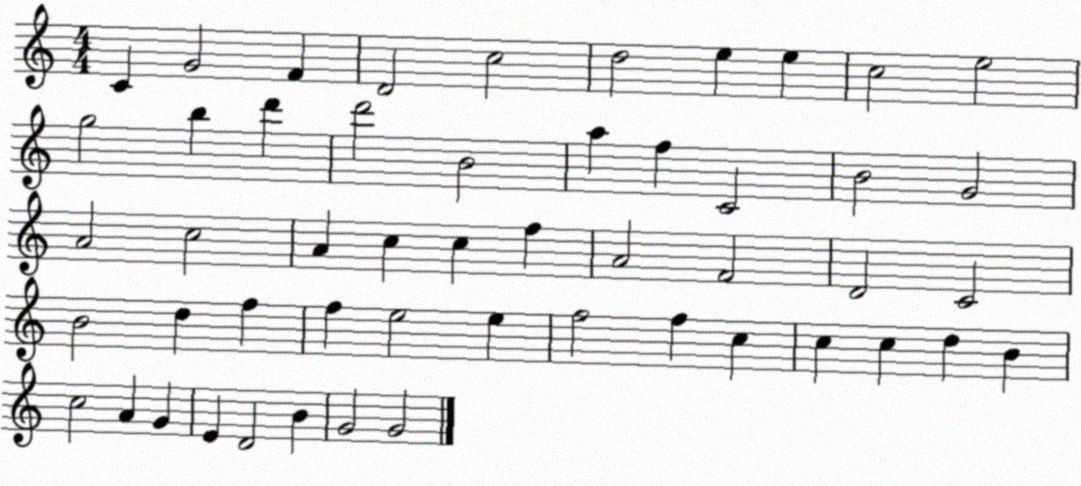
X:1
T:
M:4/4
L:1/8
K:C
C2 G4 F2 | D4 c4 | d4 e2 e2 | c4 e4 |
g4 b2 d'2 | d'4 B4 | a2 f2 C4 | B4 G4 |
A4 c4 | A2 c2 c2 f2 | A4 F4 | D4 C4 |
B4 d2 f2 | f2 e4 e2 | f4 f2 c2 | c2 c2 d2 B2 |
c4 A2 G2 | E2 D4 B2 | G4 G4 |]